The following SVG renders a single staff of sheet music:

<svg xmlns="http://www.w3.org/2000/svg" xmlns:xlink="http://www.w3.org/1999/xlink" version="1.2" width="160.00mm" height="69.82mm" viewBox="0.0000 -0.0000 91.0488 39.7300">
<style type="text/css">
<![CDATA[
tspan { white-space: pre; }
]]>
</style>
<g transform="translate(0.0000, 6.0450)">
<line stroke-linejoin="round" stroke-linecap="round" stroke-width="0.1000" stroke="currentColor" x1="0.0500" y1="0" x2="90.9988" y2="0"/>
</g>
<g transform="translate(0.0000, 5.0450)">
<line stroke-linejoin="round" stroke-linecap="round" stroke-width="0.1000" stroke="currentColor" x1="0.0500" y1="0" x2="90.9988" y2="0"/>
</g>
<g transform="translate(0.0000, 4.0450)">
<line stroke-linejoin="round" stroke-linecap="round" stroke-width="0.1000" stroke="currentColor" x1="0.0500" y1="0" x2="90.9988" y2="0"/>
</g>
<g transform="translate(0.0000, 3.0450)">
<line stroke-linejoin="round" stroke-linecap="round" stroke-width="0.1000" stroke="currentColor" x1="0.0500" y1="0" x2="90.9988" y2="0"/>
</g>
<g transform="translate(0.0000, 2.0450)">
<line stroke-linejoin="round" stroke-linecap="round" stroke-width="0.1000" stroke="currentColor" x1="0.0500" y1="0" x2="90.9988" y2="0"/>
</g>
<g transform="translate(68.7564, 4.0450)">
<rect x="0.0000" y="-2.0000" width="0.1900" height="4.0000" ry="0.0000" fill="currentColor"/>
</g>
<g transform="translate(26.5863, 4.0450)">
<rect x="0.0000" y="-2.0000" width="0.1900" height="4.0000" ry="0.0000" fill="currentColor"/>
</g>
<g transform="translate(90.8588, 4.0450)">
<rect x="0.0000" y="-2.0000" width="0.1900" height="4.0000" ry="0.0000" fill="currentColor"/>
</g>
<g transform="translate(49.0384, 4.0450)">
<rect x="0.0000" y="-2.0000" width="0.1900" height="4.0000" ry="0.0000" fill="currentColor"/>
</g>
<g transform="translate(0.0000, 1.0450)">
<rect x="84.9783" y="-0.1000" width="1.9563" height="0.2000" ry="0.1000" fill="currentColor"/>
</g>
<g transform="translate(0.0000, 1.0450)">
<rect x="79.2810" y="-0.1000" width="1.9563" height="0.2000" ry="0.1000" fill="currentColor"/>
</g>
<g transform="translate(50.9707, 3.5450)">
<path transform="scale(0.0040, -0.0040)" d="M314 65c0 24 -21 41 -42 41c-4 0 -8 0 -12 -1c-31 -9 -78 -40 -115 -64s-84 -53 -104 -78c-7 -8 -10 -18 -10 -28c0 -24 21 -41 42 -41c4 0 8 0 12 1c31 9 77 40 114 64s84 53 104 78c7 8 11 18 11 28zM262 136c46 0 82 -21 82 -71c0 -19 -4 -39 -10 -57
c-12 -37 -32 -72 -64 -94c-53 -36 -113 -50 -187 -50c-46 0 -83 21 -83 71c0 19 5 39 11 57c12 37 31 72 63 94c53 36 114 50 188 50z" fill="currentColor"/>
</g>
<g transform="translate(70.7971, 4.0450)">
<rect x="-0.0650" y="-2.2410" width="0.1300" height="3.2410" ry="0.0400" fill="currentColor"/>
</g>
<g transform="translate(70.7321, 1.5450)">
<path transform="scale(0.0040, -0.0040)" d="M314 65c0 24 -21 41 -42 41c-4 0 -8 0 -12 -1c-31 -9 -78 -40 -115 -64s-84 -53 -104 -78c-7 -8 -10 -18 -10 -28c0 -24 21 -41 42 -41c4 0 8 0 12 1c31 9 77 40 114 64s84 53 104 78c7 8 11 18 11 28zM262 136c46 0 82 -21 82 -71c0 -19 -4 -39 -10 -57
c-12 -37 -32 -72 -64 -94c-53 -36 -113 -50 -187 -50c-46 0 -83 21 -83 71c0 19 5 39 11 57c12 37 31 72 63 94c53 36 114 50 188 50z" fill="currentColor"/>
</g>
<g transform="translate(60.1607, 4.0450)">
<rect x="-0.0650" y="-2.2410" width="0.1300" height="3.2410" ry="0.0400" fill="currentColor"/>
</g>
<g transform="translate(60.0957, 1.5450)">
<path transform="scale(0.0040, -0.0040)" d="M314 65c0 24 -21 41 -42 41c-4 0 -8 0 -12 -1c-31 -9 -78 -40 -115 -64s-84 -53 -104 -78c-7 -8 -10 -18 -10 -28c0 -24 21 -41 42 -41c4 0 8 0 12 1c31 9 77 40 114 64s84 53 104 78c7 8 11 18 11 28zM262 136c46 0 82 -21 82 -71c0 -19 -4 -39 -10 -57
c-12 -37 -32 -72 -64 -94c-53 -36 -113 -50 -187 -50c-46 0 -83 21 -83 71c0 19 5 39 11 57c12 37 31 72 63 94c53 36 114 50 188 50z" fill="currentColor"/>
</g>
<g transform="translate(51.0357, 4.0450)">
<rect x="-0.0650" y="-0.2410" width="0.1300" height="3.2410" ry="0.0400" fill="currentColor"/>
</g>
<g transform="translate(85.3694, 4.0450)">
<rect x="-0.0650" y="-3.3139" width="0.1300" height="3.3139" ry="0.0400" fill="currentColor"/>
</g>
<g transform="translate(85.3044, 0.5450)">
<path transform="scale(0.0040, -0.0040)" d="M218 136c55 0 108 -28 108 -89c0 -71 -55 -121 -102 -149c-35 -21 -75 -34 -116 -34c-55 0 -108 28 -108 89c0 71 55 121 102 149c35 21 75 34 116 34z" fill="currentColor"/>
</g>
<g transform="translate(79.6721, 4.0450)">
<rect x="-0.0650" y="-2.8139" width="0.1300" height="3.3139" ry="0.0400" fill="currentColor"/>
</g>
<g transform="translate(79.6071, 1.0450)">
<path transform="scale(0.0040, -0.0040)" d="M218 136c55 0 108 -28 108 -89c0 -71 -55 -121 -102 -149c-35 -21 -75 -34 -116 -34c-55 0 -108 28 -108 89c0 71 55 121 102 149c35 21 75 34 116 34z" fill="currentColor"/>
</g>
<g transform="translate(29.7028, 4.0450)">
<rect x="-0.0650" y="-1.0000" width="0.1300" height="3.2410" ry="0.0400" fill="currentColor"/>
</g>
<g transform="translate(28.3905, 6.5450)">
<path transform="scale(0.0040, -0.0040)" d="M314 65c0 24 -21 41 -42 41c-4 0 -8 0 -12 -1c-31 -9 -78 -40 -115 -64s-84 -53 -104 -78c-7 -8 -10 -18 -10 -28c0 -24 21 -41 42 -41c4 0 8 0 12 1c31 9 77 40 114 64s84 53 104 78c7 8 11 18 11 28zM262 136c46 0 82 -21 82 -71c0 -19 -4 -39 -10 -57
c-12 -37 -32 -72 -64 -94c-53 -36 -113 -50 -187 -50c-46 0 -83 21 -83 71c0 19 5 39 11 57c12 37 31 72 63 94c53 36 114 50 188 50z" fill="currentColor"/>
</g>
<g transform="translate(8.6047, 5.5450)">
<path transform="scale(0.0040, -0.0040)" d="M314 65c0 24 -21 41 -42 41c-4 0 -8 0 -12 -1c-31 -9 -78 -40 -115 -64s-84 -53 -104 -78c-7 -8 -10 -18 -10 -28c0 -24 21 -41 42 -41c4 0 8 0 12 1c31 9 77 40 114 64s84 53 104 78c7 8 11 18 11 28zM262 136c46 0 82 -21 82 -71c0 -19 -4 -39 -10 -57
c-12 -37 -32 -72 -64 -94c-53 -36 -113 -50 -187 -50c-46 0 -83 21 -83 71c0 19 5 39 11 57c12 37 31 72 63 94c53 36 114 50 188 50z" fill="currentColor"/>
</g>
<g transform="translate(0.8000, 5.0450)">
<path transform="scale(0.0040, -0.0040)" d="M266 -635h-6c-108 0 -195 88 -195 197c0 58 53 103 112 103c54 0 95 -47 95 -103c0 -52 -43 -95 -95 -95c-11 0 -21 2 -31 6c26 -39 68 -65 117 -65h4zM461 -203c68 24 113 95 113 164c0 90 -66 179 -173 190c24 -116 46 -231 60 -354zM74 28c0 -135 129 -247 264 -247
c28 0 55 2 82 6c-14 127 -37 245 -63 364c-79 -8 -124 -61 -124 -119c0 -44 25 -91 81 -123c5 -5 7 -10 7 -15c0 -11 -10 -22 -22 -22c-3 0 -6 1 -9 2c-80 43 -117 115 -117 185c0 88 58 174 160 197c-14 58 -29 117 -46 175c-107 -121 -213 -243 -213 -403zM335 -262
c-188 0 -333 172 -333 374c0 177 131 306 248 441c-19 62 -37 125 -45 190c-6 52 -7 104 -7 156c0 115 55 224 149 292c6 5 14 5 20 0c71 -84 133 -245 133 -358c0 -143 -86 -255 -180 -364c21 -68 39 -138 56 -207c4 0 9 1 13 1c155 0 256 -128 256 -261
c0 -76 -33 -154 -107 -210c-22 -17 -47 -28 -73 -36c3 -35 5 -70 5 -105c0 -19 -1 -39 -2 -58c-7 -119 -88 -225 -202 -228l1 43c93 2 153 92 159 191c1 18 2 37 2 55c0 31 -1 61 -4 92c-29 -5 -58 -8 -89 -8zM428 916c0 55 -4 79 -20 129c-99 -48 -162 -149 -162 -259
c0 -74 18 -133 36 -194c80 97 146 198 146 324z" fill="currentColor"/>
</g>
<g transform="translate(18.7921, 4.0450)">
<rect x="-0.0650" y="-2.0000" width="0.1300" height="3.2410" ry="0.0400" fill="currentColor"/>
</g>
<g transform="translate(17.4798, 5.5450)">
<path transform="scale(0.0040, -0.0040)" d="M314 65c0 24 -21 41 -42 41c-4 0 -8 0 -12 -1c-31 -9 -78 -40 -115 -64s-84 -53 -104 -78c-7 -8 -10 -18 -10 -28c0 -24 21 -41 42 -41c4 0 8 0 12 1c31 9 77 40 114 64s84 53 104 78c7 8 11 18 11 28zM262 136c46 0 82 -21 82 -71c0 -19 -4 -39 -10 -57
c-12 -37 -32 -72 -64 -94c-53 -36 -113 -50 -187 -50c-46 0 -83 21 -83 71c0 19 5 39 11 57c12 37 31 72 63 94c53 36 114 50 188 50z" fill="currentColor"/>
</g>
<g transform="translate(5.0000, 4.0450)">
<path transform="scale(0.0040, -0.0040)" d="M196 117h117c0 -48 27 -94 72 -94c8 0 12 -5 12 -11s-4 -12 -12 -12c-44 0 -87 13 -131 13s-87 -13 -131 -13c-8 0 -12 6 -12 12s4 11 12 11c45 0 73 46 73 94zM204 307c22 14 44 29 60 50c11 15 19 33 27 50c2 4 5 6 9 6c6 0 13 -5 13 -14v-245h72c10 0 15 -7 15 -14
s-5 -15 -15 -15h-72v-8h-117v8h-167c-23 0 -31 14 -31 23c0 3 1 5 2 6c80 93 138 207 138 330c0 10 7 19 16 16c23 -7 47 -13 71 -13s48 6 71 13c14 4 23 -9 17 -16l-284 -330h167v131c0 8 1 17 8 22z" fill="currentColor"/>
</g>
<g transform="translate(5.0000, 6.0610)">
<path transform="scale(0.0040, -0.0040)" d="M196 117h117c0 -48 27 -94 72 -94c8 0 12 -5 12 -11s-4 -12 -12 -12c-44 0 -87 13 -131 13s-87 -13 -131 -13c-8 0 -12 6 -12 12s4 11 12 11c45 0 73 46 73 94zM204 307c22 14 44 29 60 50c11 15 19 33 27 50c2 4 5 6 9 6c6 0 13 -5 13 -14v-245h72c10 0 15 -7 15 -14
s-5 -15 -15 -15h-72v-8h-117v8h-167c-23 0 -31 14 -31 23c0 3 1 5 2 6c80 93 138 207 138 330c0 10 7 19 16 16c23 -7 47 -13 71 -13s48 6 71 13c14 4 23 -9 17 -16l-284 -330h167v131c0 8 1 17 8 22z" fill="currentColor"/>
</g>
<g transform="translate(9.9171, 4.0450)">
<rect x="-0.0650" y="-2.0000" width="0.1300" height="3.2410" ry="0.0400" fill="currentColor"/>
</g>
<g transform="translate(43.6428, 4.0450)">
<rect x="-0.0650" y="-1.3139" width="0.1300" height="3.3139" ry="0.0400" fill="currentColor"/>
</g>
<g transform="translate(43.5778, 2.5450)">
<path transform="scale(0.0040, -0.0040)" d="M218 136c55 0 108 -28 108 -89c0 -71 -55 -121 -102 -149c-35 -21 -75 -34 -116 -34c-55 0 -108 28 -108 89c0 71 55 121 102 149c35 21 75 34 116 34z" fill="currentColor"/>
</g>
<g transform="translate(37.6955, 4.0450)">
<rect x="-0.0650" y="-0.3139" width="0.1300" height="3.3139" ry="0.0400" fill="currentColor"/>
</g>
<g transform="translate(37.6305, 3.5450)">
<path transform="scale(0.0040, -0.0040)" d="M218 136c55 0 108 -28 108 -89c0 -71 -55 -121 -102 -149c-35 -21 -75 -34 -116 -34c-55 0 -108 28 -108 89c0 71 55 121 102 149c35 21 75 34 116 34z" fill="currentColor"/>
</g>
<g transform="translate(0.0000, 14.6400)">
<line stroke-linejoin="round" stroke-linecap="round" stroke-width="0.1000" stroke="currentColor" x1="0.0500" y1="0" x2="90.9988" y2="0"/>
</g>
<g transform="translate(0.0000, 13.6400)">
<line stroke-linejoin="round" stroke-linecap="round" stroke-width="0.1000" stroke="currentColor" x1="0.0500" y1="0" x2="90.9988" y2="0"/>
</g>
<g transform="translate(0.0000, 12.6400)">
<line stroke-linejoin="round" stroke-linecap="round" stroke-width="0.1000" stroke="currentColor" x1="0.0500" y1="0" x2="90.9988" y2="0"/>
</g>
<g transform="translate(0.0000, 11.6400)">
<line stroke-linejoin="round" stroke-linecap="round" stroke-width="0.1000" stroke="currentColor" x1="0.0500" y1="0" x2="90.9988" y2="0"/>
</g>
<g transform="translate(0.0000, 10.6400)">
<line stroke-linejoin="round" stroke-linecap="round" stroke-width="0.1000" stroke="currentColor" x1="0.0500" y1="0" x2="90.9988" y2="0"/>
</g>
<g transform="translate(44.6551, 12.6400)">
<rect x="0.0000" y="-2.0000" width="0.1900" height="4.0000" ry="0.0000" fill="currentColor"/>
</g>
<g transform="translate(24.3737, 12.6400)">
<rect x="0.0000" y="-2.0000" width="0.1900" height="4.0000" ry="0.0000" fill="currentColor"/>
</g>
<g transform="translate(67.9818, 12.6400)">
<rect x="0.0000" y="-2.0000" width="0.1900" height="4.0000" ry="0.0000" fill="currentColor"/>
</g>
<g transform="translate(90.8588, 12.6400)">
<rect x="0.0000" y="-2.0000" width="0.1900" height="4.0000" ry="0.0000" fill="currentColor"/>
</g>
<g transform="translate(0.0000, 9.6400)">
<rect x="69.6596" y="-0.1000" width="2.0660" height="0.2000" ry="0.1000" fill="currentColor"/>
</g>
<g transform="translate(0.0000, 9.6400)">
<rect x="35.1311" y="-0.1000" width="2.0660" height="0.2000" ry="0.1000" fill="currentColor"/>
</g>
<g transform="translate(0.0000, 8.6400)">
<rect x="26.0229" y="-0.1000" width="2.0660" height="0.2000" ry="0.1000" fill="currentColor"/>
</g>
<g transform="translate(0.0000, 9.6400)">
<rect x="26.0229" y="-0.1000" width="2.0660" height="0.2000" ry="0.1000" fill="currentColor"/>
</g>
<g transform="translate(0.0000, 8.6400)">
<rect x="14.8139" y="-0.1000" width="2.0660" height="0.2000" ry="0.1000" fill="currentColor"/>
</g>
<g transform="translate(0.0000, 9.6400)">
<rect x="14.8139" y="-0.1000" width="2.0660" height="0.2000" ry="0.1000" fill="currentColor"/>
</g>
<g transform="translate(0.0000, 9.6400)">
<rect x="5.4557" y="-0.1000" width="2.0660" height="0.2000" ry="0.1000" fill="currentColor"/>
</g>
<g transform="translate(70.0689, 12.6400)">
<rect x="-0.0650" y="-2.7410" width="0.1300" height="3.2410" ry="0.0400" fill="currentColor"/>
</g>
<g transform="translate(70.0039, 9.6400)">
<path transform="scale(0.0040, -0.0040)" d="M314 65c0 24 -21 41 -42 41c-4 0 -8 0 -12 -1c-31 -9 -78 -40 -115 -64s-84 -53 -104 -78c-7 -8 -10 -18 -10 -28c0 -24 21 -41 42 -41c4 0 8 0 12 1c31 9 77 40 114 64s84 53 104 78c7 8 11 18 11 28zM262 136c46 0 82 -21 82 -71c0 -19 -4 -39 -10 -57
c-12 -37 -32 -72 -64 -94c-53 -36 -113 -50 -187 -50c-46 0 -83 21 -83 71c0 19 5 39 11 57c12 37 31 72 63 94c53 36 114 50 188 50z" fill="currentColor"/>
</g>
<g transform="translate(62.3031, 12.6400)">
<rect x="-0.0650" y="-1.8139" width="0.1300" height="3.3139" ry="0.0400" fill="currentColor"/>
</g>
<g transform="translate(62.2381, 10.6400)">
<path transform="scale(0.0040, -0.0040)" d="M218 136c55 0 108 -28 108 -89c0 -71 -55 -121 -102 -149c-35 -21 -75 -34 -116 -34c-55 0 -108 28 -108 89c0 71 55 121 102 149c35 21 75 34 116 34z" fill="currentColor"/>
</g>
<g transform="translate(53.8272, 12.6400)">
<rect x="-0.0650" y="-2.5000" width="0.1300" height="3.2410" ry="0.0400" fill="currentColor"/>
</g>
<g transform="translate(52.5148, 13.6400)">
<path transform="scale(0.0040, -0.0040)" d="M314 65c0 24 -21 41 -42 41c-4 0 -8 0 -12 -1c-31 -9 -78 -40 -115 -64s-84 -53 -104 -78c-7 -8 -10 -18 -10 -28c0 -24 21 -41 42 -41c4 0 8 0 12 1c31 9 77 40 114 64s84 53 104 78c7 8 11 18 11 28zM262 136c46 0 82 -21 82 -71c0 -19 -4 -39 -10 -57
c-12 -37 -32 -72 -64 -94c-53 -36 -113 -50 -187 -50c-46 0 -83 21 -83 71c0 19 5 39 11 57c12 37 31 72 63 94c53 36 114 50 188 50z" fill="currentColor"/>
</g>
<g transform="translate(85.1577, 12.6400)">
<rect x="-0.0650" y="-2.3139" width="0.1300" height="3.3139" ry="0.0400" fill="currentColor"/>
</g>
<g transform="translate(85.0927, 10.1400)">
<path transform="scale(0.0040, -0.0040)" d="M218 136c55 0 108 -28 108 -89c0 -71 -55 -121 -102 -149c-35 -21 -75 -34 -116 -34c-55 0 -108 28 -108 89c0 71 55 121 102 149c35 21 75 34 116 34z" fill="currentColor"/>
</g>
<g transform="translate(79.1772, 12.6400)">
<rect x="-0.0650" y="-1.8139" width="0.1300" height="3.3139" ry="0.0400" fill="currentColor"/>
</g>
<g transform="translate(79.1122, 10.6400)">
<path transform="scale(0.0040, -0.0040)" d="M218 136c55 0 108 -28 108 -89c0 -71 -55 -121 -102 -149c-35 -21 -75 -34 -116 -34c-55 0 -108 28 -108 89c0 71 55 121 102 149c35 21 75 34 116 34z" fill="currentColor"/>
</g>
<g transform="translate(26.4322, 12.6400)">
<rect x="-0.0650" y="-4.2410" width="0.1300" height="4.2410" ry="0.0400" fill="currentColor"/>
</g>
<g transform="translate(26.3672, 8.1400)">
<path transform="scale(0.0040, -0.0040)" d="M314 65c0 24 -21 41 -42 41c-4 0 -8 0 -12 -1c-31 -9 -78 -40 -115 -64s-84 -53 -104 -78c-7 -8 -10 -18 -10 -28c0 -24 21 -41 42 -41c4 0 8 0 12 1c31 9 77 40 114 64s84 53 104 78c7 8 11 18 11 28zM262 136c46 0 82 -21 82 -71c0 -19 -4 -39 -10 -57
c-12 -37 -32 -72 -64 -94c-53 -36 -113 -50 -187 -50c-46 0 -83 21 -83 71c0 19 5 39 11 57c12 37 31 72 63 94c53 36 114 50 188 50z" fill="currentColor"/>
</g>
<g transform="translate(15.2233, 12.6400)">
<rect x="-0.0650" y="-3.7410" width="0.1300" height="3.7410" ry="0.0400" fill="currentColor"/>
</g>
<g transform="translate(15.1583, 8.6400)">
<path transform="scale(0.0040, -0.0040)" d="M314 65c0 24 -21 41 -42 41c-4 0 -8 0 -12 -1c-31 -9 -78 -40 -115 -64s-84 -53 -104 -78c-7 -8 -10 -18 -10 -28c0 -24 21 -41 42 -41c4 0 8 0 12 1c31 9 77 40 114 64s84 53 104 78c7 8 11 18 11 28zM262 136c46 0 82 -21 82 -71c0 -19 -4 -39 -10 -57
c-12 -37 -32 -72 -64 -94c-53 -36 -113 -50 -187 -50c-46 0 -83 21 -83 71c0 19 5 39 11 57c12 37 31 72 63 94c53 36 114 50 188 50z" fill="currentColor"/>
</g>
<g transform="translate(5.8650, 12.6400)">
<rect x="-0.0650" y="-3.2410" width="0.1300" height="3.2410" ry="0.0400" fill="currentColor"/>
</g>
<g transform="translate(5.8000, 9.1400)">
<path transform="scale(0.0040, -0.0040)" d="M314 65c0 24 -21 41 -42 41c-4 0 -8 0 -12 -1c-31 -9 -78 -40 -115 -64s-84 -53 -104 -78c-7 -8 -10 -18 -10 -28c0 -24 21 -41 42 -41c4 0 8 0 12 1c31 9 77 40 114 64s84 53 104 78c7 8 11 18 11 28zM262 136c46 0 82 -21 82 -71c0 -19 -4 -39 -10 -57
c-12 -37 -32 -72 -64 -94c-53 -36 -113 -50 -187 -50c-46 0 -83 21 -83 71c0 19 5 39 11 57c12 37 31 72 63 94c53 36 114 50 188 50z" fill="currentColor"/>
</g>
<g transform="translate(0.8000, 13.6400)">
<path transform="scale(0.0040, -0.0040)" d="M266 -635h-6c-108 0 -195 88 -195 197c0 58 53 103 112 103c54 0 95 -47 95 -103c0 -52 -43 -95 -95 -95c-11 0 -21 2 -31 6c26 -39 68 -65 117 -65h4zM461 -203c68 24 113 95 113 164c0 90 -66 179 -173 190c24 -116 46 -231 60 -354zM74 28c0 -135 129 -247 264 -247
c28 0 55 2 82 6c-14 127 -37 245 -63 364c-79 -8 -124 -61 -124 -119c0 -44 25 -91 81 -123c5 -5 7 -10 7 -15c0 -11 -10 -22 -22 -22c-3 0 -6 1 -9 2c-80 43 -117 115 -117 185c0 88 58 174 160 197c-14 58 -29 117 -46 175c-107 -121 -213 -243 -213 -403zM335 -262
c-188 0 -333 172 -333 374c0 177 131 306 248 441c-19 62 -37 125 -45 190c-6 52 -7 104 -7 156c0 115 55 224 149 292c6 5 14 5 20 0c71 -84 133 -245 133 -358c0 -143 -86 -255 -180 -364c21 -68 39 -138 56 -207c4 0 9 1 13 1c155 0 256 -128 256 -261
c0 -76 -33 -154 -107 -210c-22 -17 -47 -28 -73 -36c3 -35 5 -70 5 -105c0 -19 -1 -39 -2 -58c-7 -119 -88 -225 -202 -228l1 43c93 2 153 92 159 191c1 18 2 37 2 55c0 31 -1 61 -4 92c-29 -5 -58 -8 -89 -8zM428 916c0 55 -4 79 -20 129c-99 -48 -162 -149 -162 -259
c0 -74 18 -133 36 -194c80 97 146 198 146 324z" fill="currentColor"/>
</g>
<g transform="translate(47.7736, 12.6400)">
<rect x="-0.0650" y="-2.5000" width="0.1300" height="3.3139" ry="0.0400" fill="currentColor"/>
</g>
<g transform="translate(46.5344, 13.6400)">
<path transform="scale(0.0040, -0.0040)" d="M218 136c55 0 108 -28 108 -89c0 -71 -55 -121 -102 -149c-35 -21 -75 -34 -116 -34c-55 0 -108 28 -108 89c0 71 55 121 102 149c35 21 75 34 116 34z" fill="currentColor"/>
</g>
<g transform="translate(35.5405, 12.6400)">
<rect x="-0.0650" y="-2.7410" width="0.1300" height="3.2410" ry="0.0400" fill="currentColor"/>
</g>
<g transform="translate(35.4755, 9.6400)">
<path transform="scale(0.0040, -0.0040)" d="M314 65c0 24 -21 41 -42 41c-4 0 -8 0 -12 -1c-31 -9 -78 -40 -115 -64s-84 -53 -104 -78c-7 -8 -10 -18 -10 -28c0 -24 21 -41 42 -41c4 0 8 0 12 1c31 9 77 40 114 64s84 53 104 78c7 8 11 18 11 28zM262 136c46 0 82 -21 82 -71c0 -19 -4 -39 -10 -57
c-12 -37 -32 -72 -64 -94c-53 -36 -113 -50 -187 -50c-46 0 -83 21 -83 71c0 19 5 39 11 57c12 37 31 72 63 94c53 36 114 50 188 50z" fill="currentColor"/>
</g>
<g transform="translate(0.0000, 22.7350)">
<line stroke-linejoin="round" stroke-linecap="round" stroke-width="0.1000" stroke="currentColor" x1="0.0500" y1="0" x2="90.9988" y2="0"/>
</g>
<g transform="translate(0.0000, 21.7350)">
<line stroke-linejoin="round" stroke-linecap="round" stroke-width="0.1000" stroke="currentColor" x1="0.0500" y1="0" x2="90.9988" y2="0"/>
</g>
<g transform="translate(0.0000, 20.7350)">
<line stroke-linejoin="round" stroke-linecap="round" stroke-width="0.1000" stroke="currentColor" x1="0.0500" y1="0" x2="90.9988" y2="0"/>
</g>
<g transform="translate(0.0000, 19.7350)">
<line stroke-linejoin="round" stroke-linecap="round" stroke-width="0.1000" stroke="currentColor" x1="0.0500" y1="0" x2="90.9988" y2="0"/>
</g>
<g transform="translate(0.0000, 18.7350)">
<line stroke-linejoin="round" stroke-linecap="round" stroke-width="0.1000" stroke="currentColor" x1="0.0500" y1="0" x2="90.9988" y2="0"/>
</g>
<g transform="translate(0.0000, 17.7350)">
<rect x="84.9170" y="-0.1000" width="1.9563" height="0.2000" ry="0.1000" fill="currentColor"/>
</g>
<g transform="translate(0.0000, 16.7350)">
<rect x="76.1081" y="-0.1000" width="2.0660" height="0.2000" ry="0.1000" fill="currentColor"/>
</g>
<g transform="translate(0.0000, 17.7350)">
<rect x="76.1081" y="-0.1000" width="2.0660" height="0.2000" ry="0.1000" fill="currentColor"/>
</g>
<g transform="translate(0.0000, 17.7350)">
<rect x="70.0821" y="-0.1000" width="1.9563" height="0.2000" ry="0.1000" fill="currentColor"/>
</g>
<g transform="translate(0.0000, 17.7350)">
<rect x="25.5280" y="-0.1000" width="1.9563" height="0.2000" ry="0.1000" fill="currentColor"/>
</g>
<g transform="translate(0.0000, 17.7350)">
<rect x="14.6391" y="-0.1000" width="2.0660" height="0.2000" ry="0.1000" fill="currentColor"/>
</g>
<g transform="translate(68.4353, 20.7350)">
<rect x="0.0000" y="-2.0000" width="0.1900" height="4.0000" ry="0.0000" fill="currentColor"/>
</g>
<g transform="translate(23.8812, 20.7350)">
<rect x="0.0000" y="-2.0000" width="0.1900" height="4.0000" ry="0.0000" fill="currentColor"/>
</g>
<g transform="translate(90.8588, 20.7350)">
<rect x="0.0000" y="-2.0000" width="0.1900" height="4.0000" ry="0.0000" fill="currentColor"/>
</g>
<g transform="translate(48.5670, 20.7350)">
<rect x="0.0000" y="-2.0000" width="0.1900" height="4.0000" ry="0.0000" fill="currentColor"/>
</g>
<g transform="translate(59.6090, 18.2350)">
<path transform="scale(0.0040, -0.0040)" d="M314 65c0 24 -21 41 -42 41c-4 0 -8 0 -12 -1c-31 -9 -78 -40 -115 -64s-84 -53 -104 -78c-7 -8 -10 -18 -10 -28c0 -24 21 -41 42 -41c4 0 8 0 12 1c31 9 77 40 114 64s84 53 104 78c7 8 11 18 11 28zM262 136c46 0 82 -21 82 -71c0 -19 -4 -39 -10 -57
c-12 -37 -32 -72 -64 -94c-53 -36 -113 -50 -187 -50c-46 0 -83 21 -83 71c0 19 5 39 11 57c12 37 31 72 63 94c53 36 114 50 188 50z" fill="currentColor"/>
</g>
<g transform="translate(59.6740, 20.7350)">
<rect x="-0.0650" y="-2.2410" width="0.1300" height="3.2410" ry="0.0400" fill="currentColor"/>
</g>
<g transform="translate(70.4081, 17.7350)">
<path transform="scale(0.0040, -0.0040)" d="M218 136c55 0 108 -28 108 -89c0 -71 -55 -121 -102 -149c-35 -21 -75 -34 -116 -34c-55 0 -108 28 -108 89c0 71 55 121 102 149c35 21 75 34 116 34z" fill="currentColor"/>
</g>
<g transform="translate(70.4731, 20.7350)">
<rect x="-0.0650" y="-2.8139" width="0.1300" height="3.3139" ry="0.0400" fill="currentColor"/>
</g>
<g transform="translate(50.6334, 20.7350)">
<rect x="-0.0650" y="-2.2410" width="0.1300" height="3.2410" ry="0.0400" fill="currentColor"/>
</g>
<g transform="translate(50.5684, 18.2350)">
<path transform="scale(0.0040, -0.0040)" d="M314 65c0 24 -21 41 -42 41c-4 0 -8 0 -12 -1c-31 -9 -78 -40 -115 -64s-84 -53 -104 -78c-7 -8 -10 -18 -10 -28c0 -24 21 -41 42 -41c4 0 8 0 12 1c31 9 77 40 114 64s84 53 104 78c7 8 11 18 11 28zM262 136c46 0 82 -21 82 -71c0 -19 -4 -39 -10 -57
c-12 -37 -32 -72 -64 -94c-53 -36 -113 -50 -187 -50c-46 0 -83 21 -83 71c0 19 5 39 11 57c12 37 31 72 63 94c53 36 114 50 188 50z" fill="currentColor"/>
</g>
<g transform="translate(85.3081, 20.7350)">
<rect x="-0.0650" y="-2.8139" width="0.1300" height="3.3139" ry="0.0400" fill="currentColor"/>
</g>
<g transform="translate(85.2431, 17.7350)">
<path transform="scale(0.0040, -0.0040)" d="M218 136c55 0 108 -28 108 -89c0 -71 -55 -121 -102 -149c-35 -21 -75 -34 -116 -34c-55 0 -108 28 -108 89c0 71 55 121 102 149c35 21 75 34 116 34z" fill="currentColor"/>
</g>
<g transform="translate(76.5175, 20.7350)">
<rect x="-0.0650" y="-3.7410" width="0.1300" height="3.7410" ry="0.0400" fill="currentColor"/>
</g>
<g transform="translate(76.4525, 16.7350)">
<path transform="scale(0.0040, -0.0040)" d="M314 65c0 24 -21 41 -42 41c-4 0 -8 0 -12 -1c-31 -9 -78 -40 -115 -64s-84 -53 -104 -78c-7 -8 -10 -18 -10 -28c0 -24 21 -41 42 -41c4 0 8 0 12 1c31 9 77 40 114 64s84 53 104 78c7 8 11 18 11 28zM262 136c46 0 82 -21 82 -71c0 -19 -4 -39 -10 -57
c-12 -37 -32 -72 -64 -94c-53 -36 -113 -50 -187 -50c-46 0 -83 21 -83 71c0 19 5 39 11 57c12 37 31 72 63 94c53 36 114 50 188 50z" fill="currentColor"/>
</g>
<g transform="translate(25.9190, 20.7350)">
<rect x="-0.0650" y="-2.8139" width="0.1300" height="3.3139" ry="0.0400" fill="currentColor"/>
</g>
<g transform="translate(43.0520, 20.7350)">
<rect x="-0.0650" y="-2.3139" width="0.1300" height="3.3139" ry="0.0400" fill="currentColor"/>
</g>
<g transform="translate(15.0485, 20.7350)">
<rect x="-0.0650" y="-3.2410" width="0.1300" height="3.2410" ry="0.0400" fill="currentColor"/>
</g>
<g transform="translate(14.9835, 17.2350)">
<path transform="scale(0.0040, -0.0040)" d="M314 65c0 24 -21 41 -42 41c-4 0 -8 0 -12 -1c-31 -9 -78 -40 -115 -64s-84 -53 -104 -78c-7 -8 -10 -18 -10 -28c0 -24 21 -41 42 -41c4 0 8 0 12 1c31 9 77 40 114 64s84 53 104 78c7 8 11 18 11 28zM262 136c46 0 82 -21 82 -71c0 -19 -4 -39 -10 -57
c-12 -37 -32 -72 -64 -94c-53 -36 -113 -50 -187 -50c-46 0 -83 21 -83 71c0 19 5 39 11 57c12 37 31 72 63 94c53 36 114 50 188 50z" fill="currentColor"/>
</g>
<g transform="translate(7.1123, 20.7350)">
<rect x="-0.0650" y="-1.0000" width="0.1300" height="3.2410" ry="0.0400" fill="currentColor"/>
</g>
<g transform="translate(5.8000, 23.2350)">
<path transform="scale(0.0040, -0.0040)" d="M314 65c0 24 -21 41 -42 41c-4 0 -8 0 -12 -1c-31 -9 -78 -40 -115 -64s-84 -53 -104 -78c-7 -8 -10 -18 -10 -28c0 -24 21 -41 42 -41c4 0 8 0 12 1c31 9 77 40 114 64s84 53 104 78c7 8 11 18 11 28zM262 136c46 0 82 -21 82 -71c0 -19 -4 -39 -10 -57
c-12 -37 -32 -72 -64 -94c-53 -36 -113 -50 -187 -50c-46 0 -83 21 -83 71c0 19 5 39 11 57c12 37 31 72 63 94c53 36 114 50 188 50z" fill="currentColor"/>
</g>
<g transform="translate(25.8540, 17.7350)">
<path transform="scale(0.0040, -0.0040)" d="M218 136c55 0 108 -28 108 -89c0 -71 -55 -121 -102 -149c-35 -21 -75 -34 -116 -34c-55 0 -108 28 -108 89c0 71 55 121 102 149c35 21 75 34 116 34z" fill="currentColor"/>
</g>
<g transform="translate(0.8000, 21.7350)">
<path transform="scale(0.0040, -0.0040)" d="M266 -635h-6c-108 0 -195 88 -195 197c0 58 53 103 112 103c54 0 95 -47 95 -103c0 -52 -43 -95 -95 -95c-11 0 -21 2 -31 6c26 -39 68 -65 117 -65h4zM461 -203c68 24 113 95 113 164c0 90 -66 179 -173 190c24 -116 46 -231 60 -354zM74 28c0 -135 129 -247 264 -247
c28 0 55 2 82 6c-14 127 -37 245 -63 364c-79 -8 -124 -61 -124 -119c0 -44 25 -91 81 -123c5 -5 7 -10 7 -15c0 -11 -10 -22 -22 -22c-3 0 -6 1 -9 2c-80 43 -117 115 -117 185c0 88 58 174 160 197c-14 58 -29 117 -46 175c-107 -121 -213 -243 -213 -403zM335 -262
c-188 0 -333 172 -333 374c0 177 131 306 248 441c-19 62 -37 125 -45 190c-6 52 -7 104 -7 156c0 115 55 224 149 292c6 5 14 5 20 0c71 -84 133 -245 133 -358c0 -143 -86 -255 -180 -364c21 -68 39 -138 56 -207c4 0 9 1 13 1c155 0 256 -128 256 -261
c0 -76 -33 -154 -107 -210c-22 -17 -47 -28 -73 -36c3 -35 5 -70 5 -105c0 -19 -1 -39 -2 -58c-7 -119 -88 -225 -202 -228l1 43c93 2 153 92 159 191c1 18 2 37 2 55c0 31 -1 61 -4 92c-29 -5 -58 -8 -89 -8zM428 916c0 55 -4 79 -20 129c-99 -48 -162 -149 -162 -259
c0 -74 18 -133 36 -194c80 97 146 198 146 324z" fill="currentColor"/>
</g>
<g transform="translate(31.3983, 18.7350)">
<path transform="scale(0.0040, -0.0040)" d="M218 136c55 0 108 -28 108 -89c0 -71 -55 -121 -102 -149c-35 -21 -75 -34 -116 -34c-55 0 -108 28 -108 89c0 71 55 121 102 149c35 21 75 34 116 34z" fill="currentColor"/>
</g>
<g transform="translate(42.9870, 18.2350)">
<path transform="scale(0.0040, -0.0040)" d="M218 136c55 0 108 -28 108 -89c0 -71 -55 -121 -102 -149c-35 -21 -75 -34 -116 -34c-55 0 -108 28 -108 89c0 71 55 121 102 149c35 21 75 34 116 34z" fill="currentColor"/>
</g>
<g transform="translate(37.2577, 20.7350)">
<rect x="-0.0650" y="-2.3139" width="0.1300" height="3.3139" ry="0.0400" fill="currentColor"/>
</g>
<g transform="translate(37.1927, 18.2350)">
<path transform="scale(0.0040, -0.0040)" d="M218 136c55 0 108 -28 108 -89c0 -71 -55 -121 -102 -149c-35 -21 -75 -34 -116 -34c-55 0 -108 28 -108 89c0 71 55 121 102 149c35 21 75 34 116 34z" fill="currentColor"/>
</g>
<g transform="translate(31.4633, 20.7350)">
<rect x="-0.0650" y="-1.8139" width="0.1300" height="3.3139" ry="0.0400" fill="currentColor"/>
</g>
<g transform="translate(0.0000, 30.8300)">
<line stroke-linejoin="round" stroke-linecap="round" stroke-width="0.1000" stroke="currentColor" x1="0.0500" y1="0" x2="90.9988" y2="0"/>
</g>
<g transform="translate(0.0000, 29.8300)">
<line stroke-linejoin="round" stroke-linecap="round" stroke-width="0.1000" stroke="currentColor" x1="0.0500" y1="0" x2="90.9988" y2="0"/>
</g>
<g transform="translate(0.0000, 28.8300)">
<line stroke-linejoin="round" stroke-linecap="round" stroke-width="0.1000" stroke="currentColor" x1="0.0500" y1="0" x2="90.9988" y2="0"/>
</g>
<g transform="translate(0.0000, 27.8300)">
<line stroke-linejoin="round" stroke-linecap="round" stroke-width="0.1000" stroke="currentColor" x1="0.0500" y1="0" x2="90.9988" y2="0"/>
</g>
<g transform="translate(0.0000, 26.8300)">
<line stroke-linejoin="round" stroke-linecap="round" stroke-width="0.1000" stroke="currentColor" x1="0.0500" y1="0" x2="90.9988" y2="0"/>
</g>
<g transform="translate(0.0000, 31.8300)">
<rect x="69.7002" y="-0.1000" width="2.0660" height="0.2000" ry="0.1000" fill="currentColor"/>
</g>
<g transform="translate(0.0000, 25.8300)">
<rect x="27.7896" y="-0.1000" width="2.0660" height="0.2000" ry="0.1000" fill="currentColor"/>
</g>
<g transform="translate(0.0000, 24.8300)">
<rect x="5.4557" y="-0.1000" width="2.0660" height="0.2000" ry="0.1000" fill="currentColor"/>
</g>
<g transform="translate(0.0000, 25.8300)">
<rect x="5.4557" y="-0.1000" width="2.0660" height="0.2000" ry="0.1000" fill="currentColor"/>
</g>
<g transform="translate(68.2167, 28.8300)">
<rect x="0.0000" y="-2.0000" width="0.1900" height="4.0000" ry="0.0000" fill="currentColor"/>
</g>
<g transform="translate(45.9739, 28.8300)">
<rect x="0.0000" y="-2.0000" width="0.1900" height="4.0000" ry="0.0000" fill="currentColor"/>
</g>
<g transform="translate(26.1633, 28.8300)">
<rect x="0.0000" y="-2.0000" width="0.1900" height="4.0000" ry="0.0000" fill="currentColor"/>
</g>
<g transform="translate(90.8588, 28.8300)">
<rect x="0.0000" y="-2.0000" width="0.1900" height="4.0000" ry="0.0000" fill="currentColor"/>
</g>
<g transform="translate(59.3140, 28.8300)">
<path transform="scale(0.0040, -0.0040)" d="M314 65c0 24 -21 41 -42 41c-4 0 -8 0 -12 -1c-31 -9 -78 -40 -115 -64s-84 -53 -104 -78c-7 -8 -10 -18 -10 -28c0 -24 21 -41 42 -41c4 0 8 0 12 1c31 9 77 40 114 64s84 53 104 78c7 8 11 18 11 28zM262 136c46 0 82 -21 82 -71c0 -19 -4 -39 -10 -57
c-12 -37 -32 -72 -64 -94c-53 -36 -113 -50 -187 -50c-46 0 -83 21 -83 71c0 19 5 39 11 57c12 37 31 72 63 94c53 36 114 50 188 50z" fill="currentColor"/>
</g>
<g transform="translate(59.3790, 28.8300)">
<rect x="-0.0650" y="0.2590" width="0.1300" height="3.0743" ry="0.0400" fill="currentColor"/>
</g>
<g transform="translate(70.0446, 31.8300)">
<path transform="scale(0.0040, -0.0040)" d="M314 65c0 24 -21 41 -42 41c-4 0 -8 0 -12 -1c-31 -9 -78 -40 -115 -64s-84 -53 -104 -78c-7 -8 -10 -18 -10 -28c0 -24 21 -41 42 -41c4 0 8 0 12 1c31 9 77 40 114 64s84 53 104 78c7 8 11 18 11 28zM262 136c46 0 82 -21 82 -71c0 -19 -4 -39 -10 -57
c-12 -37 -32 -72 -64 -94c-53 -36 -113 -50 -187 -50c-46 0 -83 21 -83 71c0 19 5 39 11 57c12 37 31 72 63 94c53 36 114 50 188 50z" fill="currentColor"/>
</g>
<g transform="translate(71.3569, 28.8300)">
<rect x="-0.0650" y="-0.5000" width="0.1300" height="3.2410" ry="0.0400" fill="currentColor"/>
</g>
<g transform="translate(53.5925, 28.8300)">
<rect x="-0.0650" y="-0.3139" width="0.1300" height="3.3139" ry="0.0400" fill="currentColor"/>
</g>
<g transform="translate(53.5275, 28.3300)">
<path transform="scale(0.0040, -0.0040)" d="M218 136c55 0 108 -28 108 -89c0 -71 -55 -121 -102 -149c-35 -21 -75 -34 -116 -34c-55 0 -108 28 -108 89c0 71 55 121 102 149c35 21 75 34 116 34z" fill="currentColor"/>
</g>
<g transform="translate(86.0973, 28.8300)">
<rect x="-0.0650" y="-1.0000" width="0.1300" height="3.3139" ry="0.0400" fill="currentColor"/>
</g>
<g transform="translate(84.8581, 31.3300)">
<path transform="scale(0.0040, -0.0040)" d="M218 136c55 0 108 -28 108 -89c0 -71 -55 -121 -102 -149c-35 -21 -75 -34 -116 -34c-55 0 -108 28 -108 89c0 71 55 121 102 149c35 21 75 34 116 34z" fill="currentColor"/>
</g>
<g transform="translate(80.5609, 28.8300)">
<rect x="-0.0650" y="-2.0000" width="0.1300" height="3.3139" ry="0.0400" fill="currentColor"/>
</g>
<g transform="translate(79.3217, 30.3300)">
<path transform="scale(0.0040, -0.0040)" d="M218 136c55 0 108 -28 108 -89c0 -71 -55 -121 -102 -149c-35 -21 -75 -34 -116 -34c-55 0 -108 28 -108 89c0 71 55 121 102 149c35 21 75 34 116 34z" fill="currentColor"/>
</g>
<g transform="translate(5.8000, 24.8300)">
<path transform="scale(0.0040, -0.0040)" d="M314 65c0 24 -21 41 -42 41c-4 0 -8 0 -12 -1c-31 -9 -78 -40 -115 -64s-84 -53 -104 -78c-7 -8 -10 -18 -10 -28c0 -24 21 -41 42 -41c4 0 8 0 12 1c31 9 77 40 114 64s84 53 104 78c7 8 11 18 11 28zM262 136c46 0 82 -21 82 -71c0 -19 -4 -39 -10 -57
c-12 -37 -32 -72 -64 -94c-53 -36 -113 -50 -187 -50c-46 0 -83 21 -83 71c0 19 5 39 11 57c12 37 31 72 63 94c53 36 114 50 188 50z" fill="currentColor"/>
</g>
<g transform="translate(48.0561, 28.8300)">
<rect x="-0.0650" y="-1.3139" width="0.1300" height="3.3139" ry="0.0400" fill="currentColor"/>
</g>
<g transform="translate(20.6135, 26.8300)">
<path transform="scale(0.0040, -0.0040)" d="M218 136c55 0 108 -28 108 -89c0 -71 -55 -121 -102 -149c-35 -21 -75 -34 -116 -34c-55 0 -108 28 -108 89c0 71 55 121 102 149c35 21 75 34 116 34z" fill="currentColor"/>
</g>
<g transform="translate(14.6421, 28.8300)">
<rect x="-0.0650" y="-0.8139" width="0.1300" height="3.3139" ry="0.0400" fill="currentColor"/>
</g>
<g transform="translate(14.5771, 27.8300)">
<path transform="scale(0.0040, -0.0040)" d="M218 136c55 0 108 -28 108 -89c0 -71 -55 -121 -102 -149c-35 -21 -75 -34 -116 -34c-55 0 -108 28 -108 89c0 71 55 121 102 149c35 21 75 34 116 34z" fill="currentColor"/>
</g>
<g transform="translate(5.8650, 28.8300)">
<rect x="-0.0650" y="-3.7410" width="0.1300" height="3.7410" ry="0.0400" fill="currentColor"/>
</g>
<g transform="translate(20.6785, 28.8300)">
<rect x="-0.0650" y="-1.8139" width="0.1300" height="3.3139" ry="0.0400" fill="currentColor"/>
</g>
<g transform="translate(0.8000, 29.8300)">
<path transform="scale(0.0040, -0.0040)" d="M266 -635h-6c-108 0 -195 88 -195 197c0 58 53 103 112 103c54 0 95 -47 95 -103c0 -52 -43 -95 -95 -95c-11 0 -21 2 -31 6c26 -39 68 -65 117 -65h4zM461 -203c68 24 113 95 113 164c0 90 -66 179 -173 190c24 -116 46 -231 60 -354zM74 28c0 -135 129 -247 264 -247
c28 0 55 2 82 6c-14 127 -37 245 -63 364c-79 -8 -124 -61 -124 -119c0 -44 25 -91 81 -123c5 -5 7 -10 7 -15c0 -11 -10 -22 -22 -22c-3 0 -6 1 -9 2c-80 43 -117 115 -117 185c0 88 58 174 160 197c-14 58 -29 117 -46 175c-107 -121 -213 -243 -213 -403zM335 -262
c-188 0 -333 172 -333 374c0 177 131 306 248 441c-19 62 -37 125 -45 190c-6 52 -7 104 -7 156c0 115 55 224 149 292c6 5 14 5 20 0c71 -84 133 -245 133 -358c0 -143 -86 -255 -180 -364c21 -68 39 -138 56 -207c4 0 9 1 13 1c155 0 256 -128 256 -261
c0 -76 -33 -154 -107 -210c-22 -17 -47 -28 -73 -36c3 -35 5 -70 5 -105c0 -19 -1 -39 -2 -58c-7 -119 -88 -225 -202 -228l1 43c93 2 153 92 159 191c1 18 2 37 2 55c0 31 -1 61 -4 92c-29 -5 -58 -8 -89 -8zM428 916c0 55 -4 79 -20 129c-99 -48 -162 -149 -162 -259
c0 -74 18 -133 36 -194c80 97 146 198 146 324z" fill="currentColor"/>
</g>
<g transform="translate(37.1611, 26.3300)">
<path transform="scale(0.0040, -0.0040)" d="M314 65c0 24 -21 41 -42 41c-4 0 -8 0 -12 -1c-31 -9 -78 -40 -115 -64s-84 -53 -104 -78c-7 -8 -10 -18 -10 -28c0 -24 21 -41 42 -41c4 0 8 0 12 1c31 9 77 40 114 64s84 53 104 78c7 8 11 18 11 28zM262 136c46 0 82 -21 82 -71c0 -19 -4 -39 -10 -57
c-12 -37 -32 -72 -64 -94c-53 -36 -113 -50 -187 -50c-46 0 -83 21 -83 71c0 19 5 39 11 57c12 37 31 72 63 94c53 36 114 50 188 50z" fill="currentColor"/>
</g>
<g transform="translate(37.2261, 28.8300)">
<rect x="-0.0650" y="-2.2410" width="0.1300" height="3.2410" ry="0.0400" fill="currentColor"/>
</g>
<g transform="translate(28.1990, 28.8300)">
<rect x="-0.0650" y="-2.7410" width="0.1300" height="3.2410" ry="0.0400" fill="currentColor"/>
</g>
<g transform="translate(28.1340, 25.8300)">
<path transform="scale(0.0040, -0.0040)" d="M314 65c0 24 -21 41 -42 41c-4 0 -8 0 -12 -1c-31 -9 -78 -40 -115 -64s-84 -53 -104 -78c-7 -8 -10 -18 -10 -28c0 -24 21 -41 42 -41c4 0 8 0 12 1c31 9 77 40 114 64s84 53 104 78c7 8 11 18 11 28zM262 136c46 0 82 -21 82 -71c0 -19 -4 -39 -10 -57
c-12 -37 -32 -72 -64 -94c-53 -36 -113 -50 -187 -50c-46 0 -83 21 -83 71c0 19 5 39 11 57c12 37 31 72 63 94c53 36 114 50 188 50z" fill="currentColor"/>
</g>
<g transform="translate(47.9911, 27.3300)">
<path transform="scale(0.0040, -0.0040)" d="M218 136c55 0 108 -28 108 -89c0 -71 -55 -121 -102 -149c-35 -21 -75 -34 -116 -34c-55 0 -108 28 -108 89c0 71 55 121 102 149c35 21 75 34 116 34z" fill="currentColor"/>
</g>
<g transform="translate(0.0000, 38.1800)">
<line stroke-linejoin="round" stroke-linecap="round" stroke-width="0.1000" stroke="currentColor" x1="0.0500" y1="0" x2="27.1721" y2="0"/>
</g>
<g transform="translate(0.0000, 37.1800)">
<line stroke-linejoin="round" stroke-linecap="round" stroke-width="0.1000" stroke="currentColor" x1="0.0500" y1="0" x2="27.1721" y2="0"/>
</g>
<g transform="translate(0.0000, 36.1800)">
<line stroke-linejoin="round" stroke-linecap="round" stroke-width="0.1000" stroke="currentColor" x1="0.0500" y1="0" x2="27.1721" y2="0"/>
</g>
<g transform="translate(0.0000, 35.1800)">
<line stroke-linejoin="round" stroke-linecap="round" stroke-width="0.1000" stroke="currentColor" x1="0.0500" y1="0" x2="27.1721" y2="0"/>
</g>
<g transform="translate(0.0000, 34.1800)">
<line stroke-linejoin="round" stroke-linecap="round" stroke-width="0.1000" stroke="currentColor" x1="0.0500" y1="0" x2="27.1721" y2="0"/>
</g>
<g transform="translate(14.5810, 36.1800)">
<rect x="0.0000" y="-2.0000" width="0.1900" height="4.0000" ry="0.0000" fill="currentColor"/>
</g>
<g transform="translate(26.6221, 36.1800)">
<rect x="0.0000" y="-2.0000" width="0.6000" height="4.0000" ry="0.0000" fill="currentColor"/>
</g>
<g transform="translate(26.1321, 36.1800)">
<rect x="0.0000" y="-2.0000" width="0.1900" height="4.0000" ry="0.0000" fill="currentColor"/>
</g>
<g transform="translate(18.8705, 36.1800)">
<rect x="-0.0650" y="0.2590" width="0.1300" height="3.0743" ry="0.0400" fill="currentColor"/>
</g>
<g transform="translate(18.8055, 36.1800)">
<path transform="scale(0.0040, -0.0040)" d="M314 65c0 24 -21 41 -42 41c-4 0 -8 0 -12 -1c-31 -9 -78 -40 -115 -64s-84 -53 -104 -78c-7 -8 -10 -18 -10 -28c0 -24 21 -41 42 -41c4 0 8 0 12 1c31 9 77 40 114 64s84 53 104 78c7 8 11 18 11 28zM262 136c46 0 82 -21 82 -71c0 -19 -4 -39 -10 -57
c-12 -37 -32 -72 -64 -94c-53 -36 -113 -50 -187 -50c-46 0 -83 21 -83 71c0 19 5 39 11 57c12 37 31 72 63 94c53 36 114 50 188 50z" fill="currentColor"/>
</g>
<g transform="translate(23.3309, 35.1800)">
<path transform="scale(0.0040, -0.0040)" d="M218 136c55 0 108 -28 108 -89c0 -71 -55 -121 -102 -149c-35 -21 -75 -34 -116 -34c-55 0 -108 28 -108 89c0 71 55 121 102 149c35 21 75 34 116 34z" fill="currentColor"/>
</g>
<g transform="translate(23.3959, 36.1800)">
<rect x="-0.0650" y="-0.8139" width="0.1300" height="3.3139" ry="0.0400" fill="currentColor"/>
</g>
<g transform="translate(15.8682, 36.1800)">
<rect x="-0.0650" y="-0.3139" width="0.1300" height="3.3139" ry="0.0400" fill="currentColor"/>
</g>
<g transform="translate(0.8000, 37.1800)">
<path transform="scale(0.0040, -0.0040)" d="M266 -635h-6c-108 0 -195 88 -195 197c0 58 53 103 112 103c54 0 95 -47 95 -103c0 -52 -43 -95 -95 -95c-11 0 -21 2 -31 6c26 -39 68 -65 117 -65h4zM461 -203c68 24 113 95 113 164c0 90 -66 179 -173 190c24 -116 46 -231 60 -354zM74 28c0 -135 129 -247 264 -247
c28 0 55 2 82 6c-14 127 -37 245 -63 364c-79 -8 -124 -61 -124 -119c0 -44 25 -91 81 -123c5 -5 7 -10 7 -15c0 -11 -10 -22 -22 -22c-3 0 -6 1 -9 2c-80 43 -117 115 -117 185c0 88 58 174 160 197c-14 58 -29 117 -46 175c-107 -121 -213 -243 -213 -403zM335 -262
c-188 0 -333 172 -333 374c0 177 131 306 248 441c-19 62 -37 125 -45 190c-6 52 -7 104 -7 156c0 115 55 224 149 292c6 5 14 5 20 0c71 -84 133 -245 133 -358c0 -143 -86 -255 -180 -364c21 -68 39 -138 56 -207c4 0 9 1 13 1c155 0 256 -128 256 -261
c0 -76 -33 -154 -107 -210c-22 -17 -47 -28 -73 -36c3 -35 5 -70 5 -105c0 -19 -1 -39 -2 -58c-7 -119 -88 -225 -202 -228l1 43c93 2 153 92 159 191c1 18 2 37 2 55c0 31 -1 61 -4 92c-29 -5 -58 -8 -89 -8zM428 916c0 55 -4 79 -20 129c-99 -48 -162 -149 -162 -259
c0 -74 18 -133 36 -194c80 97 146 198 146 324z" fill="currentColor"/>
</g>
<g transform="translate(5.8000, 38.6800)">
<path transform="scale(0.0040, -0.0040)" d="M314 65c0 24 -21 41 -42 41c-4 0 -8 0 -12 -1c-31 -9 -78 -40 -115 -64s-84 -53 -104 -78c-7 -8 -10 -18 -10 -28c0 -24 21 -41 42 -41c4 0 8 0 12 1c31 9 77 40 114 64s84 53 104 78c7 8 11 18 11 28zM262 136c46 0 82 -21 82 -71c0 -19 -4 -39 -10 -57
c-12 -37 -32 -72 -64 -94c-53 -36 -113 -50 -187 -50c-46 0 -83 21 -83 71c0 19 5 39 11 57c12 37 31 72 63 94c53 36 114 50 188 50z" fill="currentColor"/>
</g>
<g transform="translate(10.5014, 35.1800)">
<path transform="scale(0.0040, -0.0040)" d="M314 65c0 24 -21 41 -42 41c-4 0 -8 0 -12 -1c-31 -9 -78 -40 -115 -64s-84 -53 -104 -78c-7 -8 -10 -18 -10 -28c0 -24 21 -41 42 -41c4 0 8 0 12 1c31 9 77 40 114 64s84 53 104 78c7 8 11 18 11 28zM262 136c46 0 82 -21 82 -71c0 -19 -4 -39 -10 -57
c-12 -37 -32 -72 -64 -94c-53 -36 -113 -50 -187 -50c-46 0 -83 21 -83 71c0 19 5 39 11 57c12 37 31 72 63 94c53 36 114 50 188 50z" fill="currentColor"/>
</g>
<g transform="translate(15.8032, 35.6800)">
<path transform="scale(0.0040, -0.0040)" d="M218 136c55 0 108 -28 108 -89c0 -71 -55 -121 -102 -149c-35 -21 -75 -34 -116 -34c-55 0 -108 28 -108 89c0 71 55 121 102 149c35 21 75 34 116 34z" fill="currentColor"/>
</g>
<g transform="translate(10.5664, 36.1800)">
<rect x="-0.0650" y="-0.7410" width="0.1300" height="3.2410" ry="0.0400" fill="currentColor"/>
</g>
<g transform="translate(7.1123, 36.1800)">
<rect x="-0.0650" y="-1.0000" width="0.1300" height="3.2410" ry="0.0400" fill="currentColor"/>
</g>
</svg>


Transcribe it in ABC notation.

X:1
T:
M:4/4
L:1/8
K:C
F4 F4 | D4 c2 e2 | c4 g4 | g4 a2 b2 |
b4 c'4 | d'4 a4 | G2 G4 f2 | a4 f2 g2 |
D4 b4 | a2 f2 g2 g2 | g4 g4 | a2 c'4 a2 |
c'4 d2 f2 | a4 g4 | e2 c2 B4 | C4 F2 D2 |
D4 d4 | c2 B4 d2 |]